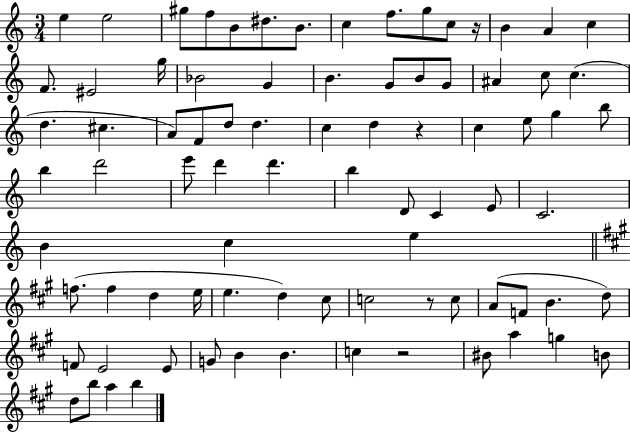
{
  \clef treble
  \numericTimeSignature
  \time 3/4
  \key c \major
  e''4 e''2 | gis''8 f''8 b'8 dis''8. b'8. | c''4 f''8. g''8 c''8 r16 | b'4 a'4 c''4 | \break f'8. eis'2 g''16 | bes'2 g'4 | b'4. g'8 b'8 g'8 | ais'4 c''8 c''4.( | \break d''4. cis''4. | a'8) f'8 d''8 d''4. | c''4 d''4 r4 | c''4 e''8 g''4 b''8 | \break b''4 d'''2 | e'''8 d'''4 d'''4. | b''4 d'8 c'4 e'8 | c'2. | \break b'4 c''4 e''4 | \bar "||" \break \key a \major f''8.( f''4 d''4 e''16 | e''4. d''4) cis''8 | c''2 r8 c''8 | a'8( f'8 b'4. d''8) | \break f'8 e'2 e'8 | g'8 b'4 b'4. | c''4 r2 | bis'8 a''4 g''4 b'8 | \break d''8 b''8 a''4 b''4 | \bar "|."
}